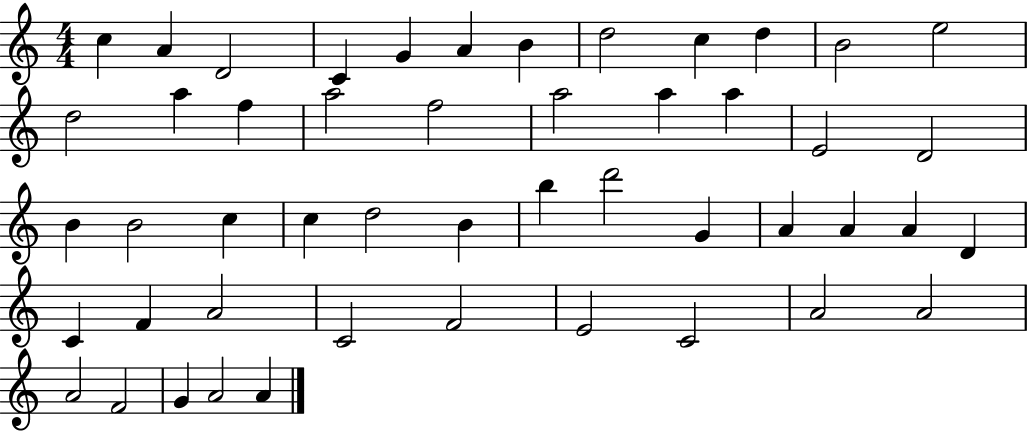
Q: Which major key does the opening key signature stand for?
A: C major